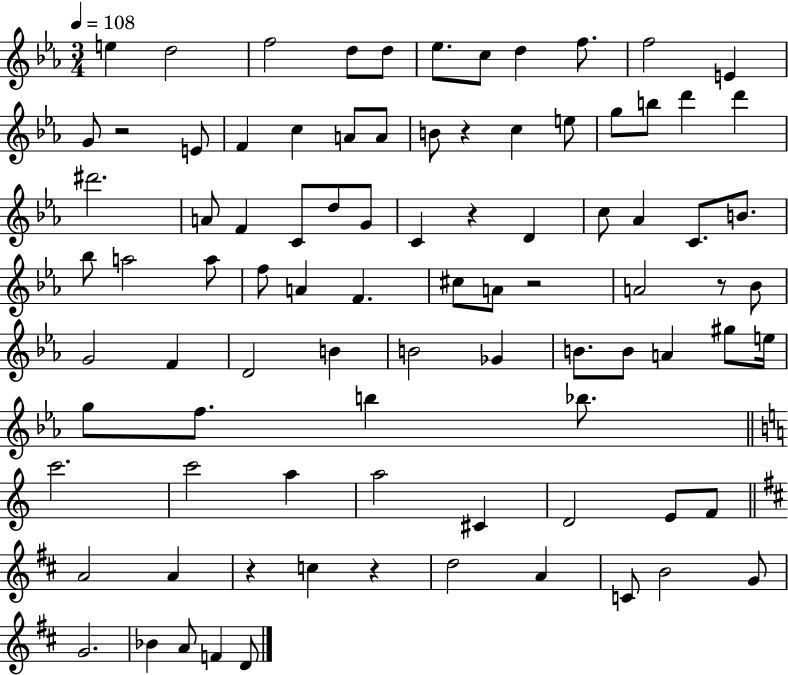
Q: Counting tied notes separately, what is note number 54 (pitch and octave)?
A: B4